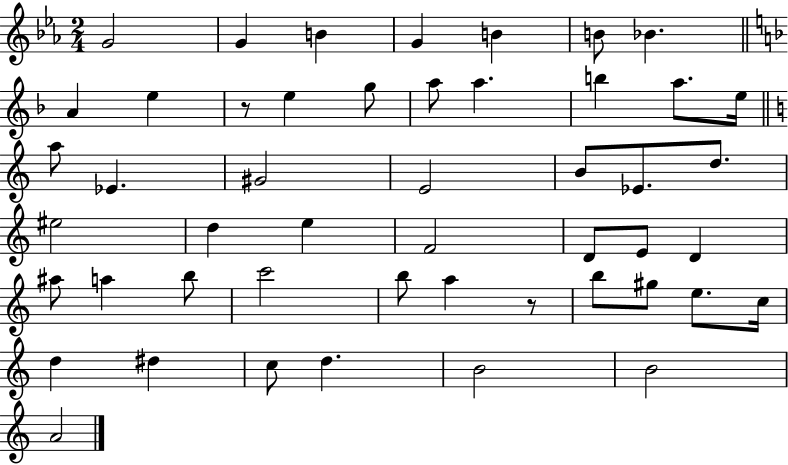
{
  \clef treble
  \numericTimeSignature
  \time 2/4
  \key ees \major
  g'2 | g'4 b'4 | g'4 b'4 | b'8 bes'4. | \break \bar "||" \break \key f \major a'4 e''4 | r8 e''4 g''8 | a''8 a''4. | b''4 a''8. e''16 | \break \bar "||" \break \key c \major a''8 ees'4. | gis'2 | e'2 | b'8 ees'8. d''8. | \break eis''2 | d''4 e''4 | f'2 | d'8 e'8 d'4 | \break ais''8 a''4 b''8 | c'''2 | b''8 a''4 r8 | b''8 gis''8 e''8. c''16 | \break d''4 dis''4 | c''8 d''4. | b'2 | b'2 | \break a'2 | \bar "|."
}